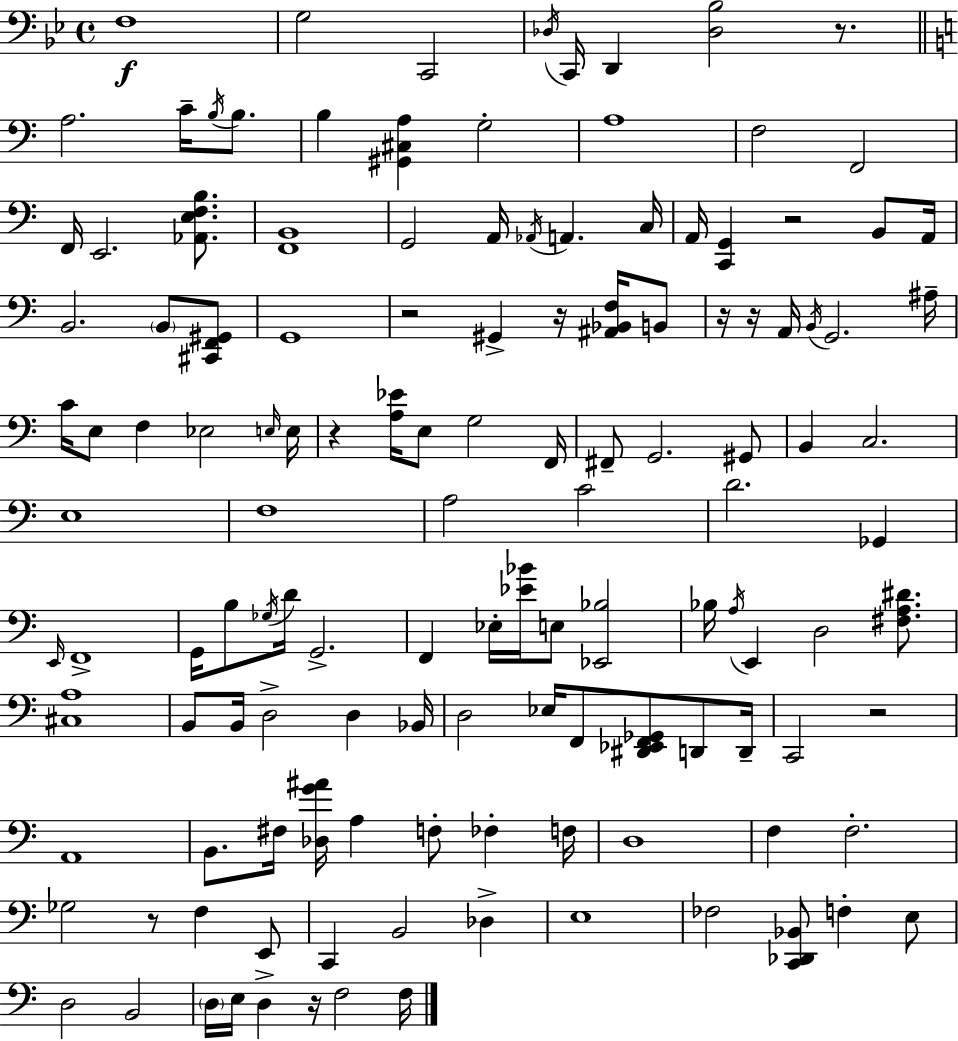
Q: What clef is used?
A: bass